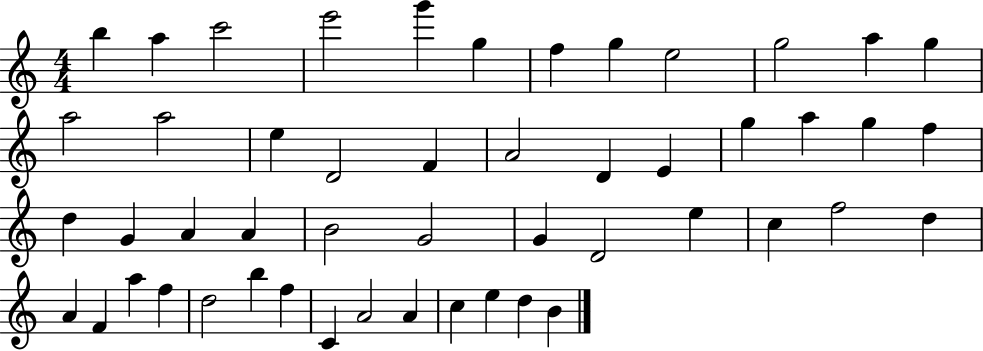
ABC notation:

X:1
T:
M:4/4
L:1/8
K:C
b2 a2 c'4 | e'4 g'2 g2 | f2 g2 e4 | g4 a2 g2 |
a4 a4 | e2 D4 F2 | A4 D2 E2 | g2 a2 g2 f2 |
d2 G2 A2 A2 | B4 G4 | G2 D4 e2 | c2 f4 d2 |
A2 F2 a2 f2 | d4 b2 f2 | C2 A4 A2 | c2 e2 d2 B2 |]